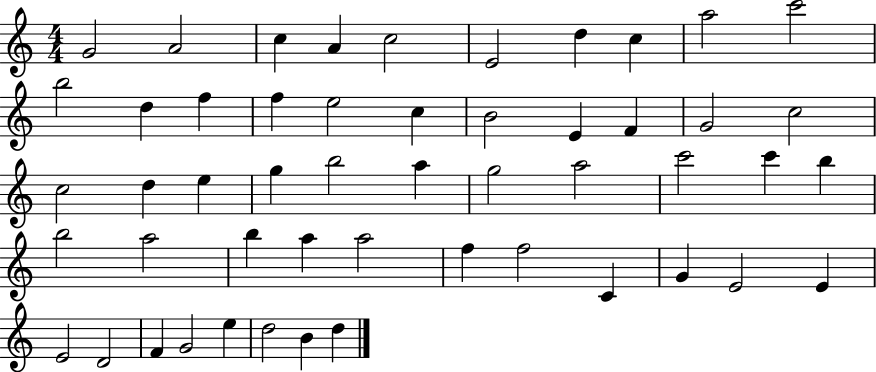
X:1
T:
M:4/4
L:1/8
K:C
G4 A4 | c2 A2 c4 | E4 d2 c2 | a4 c'4 |
b4 d2 f2 | f2 e4 c2 | B4 E2 F2 | G4 c4 |
c4 d2 e2 | g2 b4 a2 | g4 a4 | c'4 c'2 b2 |
b4 a4 | b2 a2 a4 | f2 f4 C2 | G2 E4 E2 |
E4 D4 | F2 G4 e2 | d4 B2 d2 |]